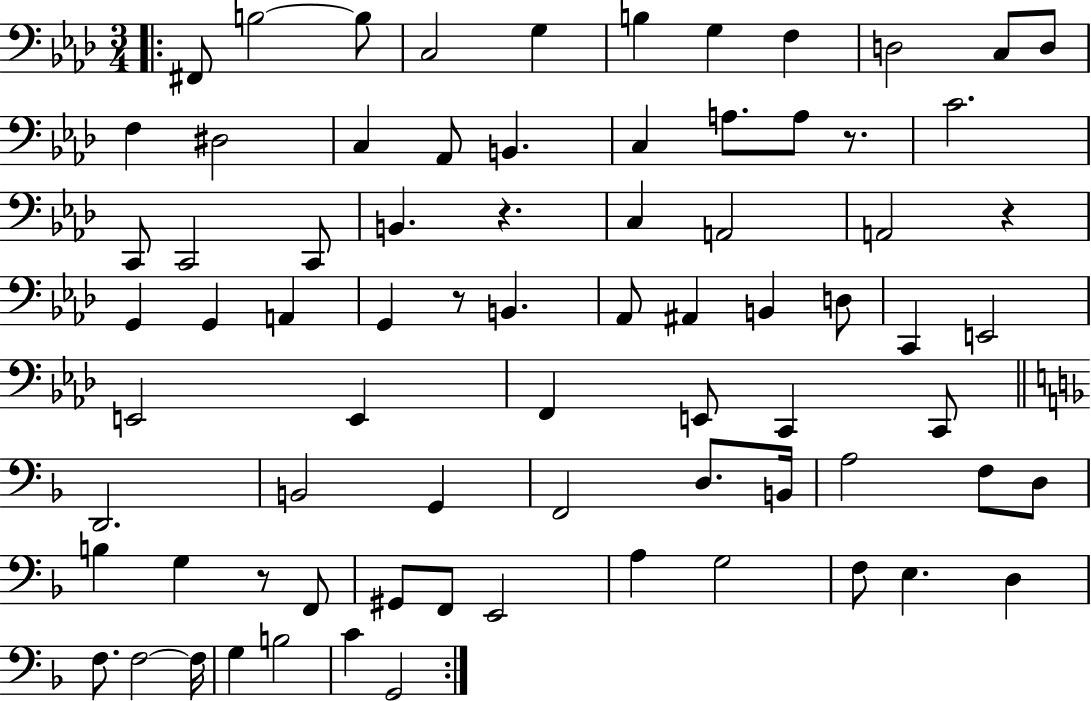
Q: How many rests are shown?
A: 5